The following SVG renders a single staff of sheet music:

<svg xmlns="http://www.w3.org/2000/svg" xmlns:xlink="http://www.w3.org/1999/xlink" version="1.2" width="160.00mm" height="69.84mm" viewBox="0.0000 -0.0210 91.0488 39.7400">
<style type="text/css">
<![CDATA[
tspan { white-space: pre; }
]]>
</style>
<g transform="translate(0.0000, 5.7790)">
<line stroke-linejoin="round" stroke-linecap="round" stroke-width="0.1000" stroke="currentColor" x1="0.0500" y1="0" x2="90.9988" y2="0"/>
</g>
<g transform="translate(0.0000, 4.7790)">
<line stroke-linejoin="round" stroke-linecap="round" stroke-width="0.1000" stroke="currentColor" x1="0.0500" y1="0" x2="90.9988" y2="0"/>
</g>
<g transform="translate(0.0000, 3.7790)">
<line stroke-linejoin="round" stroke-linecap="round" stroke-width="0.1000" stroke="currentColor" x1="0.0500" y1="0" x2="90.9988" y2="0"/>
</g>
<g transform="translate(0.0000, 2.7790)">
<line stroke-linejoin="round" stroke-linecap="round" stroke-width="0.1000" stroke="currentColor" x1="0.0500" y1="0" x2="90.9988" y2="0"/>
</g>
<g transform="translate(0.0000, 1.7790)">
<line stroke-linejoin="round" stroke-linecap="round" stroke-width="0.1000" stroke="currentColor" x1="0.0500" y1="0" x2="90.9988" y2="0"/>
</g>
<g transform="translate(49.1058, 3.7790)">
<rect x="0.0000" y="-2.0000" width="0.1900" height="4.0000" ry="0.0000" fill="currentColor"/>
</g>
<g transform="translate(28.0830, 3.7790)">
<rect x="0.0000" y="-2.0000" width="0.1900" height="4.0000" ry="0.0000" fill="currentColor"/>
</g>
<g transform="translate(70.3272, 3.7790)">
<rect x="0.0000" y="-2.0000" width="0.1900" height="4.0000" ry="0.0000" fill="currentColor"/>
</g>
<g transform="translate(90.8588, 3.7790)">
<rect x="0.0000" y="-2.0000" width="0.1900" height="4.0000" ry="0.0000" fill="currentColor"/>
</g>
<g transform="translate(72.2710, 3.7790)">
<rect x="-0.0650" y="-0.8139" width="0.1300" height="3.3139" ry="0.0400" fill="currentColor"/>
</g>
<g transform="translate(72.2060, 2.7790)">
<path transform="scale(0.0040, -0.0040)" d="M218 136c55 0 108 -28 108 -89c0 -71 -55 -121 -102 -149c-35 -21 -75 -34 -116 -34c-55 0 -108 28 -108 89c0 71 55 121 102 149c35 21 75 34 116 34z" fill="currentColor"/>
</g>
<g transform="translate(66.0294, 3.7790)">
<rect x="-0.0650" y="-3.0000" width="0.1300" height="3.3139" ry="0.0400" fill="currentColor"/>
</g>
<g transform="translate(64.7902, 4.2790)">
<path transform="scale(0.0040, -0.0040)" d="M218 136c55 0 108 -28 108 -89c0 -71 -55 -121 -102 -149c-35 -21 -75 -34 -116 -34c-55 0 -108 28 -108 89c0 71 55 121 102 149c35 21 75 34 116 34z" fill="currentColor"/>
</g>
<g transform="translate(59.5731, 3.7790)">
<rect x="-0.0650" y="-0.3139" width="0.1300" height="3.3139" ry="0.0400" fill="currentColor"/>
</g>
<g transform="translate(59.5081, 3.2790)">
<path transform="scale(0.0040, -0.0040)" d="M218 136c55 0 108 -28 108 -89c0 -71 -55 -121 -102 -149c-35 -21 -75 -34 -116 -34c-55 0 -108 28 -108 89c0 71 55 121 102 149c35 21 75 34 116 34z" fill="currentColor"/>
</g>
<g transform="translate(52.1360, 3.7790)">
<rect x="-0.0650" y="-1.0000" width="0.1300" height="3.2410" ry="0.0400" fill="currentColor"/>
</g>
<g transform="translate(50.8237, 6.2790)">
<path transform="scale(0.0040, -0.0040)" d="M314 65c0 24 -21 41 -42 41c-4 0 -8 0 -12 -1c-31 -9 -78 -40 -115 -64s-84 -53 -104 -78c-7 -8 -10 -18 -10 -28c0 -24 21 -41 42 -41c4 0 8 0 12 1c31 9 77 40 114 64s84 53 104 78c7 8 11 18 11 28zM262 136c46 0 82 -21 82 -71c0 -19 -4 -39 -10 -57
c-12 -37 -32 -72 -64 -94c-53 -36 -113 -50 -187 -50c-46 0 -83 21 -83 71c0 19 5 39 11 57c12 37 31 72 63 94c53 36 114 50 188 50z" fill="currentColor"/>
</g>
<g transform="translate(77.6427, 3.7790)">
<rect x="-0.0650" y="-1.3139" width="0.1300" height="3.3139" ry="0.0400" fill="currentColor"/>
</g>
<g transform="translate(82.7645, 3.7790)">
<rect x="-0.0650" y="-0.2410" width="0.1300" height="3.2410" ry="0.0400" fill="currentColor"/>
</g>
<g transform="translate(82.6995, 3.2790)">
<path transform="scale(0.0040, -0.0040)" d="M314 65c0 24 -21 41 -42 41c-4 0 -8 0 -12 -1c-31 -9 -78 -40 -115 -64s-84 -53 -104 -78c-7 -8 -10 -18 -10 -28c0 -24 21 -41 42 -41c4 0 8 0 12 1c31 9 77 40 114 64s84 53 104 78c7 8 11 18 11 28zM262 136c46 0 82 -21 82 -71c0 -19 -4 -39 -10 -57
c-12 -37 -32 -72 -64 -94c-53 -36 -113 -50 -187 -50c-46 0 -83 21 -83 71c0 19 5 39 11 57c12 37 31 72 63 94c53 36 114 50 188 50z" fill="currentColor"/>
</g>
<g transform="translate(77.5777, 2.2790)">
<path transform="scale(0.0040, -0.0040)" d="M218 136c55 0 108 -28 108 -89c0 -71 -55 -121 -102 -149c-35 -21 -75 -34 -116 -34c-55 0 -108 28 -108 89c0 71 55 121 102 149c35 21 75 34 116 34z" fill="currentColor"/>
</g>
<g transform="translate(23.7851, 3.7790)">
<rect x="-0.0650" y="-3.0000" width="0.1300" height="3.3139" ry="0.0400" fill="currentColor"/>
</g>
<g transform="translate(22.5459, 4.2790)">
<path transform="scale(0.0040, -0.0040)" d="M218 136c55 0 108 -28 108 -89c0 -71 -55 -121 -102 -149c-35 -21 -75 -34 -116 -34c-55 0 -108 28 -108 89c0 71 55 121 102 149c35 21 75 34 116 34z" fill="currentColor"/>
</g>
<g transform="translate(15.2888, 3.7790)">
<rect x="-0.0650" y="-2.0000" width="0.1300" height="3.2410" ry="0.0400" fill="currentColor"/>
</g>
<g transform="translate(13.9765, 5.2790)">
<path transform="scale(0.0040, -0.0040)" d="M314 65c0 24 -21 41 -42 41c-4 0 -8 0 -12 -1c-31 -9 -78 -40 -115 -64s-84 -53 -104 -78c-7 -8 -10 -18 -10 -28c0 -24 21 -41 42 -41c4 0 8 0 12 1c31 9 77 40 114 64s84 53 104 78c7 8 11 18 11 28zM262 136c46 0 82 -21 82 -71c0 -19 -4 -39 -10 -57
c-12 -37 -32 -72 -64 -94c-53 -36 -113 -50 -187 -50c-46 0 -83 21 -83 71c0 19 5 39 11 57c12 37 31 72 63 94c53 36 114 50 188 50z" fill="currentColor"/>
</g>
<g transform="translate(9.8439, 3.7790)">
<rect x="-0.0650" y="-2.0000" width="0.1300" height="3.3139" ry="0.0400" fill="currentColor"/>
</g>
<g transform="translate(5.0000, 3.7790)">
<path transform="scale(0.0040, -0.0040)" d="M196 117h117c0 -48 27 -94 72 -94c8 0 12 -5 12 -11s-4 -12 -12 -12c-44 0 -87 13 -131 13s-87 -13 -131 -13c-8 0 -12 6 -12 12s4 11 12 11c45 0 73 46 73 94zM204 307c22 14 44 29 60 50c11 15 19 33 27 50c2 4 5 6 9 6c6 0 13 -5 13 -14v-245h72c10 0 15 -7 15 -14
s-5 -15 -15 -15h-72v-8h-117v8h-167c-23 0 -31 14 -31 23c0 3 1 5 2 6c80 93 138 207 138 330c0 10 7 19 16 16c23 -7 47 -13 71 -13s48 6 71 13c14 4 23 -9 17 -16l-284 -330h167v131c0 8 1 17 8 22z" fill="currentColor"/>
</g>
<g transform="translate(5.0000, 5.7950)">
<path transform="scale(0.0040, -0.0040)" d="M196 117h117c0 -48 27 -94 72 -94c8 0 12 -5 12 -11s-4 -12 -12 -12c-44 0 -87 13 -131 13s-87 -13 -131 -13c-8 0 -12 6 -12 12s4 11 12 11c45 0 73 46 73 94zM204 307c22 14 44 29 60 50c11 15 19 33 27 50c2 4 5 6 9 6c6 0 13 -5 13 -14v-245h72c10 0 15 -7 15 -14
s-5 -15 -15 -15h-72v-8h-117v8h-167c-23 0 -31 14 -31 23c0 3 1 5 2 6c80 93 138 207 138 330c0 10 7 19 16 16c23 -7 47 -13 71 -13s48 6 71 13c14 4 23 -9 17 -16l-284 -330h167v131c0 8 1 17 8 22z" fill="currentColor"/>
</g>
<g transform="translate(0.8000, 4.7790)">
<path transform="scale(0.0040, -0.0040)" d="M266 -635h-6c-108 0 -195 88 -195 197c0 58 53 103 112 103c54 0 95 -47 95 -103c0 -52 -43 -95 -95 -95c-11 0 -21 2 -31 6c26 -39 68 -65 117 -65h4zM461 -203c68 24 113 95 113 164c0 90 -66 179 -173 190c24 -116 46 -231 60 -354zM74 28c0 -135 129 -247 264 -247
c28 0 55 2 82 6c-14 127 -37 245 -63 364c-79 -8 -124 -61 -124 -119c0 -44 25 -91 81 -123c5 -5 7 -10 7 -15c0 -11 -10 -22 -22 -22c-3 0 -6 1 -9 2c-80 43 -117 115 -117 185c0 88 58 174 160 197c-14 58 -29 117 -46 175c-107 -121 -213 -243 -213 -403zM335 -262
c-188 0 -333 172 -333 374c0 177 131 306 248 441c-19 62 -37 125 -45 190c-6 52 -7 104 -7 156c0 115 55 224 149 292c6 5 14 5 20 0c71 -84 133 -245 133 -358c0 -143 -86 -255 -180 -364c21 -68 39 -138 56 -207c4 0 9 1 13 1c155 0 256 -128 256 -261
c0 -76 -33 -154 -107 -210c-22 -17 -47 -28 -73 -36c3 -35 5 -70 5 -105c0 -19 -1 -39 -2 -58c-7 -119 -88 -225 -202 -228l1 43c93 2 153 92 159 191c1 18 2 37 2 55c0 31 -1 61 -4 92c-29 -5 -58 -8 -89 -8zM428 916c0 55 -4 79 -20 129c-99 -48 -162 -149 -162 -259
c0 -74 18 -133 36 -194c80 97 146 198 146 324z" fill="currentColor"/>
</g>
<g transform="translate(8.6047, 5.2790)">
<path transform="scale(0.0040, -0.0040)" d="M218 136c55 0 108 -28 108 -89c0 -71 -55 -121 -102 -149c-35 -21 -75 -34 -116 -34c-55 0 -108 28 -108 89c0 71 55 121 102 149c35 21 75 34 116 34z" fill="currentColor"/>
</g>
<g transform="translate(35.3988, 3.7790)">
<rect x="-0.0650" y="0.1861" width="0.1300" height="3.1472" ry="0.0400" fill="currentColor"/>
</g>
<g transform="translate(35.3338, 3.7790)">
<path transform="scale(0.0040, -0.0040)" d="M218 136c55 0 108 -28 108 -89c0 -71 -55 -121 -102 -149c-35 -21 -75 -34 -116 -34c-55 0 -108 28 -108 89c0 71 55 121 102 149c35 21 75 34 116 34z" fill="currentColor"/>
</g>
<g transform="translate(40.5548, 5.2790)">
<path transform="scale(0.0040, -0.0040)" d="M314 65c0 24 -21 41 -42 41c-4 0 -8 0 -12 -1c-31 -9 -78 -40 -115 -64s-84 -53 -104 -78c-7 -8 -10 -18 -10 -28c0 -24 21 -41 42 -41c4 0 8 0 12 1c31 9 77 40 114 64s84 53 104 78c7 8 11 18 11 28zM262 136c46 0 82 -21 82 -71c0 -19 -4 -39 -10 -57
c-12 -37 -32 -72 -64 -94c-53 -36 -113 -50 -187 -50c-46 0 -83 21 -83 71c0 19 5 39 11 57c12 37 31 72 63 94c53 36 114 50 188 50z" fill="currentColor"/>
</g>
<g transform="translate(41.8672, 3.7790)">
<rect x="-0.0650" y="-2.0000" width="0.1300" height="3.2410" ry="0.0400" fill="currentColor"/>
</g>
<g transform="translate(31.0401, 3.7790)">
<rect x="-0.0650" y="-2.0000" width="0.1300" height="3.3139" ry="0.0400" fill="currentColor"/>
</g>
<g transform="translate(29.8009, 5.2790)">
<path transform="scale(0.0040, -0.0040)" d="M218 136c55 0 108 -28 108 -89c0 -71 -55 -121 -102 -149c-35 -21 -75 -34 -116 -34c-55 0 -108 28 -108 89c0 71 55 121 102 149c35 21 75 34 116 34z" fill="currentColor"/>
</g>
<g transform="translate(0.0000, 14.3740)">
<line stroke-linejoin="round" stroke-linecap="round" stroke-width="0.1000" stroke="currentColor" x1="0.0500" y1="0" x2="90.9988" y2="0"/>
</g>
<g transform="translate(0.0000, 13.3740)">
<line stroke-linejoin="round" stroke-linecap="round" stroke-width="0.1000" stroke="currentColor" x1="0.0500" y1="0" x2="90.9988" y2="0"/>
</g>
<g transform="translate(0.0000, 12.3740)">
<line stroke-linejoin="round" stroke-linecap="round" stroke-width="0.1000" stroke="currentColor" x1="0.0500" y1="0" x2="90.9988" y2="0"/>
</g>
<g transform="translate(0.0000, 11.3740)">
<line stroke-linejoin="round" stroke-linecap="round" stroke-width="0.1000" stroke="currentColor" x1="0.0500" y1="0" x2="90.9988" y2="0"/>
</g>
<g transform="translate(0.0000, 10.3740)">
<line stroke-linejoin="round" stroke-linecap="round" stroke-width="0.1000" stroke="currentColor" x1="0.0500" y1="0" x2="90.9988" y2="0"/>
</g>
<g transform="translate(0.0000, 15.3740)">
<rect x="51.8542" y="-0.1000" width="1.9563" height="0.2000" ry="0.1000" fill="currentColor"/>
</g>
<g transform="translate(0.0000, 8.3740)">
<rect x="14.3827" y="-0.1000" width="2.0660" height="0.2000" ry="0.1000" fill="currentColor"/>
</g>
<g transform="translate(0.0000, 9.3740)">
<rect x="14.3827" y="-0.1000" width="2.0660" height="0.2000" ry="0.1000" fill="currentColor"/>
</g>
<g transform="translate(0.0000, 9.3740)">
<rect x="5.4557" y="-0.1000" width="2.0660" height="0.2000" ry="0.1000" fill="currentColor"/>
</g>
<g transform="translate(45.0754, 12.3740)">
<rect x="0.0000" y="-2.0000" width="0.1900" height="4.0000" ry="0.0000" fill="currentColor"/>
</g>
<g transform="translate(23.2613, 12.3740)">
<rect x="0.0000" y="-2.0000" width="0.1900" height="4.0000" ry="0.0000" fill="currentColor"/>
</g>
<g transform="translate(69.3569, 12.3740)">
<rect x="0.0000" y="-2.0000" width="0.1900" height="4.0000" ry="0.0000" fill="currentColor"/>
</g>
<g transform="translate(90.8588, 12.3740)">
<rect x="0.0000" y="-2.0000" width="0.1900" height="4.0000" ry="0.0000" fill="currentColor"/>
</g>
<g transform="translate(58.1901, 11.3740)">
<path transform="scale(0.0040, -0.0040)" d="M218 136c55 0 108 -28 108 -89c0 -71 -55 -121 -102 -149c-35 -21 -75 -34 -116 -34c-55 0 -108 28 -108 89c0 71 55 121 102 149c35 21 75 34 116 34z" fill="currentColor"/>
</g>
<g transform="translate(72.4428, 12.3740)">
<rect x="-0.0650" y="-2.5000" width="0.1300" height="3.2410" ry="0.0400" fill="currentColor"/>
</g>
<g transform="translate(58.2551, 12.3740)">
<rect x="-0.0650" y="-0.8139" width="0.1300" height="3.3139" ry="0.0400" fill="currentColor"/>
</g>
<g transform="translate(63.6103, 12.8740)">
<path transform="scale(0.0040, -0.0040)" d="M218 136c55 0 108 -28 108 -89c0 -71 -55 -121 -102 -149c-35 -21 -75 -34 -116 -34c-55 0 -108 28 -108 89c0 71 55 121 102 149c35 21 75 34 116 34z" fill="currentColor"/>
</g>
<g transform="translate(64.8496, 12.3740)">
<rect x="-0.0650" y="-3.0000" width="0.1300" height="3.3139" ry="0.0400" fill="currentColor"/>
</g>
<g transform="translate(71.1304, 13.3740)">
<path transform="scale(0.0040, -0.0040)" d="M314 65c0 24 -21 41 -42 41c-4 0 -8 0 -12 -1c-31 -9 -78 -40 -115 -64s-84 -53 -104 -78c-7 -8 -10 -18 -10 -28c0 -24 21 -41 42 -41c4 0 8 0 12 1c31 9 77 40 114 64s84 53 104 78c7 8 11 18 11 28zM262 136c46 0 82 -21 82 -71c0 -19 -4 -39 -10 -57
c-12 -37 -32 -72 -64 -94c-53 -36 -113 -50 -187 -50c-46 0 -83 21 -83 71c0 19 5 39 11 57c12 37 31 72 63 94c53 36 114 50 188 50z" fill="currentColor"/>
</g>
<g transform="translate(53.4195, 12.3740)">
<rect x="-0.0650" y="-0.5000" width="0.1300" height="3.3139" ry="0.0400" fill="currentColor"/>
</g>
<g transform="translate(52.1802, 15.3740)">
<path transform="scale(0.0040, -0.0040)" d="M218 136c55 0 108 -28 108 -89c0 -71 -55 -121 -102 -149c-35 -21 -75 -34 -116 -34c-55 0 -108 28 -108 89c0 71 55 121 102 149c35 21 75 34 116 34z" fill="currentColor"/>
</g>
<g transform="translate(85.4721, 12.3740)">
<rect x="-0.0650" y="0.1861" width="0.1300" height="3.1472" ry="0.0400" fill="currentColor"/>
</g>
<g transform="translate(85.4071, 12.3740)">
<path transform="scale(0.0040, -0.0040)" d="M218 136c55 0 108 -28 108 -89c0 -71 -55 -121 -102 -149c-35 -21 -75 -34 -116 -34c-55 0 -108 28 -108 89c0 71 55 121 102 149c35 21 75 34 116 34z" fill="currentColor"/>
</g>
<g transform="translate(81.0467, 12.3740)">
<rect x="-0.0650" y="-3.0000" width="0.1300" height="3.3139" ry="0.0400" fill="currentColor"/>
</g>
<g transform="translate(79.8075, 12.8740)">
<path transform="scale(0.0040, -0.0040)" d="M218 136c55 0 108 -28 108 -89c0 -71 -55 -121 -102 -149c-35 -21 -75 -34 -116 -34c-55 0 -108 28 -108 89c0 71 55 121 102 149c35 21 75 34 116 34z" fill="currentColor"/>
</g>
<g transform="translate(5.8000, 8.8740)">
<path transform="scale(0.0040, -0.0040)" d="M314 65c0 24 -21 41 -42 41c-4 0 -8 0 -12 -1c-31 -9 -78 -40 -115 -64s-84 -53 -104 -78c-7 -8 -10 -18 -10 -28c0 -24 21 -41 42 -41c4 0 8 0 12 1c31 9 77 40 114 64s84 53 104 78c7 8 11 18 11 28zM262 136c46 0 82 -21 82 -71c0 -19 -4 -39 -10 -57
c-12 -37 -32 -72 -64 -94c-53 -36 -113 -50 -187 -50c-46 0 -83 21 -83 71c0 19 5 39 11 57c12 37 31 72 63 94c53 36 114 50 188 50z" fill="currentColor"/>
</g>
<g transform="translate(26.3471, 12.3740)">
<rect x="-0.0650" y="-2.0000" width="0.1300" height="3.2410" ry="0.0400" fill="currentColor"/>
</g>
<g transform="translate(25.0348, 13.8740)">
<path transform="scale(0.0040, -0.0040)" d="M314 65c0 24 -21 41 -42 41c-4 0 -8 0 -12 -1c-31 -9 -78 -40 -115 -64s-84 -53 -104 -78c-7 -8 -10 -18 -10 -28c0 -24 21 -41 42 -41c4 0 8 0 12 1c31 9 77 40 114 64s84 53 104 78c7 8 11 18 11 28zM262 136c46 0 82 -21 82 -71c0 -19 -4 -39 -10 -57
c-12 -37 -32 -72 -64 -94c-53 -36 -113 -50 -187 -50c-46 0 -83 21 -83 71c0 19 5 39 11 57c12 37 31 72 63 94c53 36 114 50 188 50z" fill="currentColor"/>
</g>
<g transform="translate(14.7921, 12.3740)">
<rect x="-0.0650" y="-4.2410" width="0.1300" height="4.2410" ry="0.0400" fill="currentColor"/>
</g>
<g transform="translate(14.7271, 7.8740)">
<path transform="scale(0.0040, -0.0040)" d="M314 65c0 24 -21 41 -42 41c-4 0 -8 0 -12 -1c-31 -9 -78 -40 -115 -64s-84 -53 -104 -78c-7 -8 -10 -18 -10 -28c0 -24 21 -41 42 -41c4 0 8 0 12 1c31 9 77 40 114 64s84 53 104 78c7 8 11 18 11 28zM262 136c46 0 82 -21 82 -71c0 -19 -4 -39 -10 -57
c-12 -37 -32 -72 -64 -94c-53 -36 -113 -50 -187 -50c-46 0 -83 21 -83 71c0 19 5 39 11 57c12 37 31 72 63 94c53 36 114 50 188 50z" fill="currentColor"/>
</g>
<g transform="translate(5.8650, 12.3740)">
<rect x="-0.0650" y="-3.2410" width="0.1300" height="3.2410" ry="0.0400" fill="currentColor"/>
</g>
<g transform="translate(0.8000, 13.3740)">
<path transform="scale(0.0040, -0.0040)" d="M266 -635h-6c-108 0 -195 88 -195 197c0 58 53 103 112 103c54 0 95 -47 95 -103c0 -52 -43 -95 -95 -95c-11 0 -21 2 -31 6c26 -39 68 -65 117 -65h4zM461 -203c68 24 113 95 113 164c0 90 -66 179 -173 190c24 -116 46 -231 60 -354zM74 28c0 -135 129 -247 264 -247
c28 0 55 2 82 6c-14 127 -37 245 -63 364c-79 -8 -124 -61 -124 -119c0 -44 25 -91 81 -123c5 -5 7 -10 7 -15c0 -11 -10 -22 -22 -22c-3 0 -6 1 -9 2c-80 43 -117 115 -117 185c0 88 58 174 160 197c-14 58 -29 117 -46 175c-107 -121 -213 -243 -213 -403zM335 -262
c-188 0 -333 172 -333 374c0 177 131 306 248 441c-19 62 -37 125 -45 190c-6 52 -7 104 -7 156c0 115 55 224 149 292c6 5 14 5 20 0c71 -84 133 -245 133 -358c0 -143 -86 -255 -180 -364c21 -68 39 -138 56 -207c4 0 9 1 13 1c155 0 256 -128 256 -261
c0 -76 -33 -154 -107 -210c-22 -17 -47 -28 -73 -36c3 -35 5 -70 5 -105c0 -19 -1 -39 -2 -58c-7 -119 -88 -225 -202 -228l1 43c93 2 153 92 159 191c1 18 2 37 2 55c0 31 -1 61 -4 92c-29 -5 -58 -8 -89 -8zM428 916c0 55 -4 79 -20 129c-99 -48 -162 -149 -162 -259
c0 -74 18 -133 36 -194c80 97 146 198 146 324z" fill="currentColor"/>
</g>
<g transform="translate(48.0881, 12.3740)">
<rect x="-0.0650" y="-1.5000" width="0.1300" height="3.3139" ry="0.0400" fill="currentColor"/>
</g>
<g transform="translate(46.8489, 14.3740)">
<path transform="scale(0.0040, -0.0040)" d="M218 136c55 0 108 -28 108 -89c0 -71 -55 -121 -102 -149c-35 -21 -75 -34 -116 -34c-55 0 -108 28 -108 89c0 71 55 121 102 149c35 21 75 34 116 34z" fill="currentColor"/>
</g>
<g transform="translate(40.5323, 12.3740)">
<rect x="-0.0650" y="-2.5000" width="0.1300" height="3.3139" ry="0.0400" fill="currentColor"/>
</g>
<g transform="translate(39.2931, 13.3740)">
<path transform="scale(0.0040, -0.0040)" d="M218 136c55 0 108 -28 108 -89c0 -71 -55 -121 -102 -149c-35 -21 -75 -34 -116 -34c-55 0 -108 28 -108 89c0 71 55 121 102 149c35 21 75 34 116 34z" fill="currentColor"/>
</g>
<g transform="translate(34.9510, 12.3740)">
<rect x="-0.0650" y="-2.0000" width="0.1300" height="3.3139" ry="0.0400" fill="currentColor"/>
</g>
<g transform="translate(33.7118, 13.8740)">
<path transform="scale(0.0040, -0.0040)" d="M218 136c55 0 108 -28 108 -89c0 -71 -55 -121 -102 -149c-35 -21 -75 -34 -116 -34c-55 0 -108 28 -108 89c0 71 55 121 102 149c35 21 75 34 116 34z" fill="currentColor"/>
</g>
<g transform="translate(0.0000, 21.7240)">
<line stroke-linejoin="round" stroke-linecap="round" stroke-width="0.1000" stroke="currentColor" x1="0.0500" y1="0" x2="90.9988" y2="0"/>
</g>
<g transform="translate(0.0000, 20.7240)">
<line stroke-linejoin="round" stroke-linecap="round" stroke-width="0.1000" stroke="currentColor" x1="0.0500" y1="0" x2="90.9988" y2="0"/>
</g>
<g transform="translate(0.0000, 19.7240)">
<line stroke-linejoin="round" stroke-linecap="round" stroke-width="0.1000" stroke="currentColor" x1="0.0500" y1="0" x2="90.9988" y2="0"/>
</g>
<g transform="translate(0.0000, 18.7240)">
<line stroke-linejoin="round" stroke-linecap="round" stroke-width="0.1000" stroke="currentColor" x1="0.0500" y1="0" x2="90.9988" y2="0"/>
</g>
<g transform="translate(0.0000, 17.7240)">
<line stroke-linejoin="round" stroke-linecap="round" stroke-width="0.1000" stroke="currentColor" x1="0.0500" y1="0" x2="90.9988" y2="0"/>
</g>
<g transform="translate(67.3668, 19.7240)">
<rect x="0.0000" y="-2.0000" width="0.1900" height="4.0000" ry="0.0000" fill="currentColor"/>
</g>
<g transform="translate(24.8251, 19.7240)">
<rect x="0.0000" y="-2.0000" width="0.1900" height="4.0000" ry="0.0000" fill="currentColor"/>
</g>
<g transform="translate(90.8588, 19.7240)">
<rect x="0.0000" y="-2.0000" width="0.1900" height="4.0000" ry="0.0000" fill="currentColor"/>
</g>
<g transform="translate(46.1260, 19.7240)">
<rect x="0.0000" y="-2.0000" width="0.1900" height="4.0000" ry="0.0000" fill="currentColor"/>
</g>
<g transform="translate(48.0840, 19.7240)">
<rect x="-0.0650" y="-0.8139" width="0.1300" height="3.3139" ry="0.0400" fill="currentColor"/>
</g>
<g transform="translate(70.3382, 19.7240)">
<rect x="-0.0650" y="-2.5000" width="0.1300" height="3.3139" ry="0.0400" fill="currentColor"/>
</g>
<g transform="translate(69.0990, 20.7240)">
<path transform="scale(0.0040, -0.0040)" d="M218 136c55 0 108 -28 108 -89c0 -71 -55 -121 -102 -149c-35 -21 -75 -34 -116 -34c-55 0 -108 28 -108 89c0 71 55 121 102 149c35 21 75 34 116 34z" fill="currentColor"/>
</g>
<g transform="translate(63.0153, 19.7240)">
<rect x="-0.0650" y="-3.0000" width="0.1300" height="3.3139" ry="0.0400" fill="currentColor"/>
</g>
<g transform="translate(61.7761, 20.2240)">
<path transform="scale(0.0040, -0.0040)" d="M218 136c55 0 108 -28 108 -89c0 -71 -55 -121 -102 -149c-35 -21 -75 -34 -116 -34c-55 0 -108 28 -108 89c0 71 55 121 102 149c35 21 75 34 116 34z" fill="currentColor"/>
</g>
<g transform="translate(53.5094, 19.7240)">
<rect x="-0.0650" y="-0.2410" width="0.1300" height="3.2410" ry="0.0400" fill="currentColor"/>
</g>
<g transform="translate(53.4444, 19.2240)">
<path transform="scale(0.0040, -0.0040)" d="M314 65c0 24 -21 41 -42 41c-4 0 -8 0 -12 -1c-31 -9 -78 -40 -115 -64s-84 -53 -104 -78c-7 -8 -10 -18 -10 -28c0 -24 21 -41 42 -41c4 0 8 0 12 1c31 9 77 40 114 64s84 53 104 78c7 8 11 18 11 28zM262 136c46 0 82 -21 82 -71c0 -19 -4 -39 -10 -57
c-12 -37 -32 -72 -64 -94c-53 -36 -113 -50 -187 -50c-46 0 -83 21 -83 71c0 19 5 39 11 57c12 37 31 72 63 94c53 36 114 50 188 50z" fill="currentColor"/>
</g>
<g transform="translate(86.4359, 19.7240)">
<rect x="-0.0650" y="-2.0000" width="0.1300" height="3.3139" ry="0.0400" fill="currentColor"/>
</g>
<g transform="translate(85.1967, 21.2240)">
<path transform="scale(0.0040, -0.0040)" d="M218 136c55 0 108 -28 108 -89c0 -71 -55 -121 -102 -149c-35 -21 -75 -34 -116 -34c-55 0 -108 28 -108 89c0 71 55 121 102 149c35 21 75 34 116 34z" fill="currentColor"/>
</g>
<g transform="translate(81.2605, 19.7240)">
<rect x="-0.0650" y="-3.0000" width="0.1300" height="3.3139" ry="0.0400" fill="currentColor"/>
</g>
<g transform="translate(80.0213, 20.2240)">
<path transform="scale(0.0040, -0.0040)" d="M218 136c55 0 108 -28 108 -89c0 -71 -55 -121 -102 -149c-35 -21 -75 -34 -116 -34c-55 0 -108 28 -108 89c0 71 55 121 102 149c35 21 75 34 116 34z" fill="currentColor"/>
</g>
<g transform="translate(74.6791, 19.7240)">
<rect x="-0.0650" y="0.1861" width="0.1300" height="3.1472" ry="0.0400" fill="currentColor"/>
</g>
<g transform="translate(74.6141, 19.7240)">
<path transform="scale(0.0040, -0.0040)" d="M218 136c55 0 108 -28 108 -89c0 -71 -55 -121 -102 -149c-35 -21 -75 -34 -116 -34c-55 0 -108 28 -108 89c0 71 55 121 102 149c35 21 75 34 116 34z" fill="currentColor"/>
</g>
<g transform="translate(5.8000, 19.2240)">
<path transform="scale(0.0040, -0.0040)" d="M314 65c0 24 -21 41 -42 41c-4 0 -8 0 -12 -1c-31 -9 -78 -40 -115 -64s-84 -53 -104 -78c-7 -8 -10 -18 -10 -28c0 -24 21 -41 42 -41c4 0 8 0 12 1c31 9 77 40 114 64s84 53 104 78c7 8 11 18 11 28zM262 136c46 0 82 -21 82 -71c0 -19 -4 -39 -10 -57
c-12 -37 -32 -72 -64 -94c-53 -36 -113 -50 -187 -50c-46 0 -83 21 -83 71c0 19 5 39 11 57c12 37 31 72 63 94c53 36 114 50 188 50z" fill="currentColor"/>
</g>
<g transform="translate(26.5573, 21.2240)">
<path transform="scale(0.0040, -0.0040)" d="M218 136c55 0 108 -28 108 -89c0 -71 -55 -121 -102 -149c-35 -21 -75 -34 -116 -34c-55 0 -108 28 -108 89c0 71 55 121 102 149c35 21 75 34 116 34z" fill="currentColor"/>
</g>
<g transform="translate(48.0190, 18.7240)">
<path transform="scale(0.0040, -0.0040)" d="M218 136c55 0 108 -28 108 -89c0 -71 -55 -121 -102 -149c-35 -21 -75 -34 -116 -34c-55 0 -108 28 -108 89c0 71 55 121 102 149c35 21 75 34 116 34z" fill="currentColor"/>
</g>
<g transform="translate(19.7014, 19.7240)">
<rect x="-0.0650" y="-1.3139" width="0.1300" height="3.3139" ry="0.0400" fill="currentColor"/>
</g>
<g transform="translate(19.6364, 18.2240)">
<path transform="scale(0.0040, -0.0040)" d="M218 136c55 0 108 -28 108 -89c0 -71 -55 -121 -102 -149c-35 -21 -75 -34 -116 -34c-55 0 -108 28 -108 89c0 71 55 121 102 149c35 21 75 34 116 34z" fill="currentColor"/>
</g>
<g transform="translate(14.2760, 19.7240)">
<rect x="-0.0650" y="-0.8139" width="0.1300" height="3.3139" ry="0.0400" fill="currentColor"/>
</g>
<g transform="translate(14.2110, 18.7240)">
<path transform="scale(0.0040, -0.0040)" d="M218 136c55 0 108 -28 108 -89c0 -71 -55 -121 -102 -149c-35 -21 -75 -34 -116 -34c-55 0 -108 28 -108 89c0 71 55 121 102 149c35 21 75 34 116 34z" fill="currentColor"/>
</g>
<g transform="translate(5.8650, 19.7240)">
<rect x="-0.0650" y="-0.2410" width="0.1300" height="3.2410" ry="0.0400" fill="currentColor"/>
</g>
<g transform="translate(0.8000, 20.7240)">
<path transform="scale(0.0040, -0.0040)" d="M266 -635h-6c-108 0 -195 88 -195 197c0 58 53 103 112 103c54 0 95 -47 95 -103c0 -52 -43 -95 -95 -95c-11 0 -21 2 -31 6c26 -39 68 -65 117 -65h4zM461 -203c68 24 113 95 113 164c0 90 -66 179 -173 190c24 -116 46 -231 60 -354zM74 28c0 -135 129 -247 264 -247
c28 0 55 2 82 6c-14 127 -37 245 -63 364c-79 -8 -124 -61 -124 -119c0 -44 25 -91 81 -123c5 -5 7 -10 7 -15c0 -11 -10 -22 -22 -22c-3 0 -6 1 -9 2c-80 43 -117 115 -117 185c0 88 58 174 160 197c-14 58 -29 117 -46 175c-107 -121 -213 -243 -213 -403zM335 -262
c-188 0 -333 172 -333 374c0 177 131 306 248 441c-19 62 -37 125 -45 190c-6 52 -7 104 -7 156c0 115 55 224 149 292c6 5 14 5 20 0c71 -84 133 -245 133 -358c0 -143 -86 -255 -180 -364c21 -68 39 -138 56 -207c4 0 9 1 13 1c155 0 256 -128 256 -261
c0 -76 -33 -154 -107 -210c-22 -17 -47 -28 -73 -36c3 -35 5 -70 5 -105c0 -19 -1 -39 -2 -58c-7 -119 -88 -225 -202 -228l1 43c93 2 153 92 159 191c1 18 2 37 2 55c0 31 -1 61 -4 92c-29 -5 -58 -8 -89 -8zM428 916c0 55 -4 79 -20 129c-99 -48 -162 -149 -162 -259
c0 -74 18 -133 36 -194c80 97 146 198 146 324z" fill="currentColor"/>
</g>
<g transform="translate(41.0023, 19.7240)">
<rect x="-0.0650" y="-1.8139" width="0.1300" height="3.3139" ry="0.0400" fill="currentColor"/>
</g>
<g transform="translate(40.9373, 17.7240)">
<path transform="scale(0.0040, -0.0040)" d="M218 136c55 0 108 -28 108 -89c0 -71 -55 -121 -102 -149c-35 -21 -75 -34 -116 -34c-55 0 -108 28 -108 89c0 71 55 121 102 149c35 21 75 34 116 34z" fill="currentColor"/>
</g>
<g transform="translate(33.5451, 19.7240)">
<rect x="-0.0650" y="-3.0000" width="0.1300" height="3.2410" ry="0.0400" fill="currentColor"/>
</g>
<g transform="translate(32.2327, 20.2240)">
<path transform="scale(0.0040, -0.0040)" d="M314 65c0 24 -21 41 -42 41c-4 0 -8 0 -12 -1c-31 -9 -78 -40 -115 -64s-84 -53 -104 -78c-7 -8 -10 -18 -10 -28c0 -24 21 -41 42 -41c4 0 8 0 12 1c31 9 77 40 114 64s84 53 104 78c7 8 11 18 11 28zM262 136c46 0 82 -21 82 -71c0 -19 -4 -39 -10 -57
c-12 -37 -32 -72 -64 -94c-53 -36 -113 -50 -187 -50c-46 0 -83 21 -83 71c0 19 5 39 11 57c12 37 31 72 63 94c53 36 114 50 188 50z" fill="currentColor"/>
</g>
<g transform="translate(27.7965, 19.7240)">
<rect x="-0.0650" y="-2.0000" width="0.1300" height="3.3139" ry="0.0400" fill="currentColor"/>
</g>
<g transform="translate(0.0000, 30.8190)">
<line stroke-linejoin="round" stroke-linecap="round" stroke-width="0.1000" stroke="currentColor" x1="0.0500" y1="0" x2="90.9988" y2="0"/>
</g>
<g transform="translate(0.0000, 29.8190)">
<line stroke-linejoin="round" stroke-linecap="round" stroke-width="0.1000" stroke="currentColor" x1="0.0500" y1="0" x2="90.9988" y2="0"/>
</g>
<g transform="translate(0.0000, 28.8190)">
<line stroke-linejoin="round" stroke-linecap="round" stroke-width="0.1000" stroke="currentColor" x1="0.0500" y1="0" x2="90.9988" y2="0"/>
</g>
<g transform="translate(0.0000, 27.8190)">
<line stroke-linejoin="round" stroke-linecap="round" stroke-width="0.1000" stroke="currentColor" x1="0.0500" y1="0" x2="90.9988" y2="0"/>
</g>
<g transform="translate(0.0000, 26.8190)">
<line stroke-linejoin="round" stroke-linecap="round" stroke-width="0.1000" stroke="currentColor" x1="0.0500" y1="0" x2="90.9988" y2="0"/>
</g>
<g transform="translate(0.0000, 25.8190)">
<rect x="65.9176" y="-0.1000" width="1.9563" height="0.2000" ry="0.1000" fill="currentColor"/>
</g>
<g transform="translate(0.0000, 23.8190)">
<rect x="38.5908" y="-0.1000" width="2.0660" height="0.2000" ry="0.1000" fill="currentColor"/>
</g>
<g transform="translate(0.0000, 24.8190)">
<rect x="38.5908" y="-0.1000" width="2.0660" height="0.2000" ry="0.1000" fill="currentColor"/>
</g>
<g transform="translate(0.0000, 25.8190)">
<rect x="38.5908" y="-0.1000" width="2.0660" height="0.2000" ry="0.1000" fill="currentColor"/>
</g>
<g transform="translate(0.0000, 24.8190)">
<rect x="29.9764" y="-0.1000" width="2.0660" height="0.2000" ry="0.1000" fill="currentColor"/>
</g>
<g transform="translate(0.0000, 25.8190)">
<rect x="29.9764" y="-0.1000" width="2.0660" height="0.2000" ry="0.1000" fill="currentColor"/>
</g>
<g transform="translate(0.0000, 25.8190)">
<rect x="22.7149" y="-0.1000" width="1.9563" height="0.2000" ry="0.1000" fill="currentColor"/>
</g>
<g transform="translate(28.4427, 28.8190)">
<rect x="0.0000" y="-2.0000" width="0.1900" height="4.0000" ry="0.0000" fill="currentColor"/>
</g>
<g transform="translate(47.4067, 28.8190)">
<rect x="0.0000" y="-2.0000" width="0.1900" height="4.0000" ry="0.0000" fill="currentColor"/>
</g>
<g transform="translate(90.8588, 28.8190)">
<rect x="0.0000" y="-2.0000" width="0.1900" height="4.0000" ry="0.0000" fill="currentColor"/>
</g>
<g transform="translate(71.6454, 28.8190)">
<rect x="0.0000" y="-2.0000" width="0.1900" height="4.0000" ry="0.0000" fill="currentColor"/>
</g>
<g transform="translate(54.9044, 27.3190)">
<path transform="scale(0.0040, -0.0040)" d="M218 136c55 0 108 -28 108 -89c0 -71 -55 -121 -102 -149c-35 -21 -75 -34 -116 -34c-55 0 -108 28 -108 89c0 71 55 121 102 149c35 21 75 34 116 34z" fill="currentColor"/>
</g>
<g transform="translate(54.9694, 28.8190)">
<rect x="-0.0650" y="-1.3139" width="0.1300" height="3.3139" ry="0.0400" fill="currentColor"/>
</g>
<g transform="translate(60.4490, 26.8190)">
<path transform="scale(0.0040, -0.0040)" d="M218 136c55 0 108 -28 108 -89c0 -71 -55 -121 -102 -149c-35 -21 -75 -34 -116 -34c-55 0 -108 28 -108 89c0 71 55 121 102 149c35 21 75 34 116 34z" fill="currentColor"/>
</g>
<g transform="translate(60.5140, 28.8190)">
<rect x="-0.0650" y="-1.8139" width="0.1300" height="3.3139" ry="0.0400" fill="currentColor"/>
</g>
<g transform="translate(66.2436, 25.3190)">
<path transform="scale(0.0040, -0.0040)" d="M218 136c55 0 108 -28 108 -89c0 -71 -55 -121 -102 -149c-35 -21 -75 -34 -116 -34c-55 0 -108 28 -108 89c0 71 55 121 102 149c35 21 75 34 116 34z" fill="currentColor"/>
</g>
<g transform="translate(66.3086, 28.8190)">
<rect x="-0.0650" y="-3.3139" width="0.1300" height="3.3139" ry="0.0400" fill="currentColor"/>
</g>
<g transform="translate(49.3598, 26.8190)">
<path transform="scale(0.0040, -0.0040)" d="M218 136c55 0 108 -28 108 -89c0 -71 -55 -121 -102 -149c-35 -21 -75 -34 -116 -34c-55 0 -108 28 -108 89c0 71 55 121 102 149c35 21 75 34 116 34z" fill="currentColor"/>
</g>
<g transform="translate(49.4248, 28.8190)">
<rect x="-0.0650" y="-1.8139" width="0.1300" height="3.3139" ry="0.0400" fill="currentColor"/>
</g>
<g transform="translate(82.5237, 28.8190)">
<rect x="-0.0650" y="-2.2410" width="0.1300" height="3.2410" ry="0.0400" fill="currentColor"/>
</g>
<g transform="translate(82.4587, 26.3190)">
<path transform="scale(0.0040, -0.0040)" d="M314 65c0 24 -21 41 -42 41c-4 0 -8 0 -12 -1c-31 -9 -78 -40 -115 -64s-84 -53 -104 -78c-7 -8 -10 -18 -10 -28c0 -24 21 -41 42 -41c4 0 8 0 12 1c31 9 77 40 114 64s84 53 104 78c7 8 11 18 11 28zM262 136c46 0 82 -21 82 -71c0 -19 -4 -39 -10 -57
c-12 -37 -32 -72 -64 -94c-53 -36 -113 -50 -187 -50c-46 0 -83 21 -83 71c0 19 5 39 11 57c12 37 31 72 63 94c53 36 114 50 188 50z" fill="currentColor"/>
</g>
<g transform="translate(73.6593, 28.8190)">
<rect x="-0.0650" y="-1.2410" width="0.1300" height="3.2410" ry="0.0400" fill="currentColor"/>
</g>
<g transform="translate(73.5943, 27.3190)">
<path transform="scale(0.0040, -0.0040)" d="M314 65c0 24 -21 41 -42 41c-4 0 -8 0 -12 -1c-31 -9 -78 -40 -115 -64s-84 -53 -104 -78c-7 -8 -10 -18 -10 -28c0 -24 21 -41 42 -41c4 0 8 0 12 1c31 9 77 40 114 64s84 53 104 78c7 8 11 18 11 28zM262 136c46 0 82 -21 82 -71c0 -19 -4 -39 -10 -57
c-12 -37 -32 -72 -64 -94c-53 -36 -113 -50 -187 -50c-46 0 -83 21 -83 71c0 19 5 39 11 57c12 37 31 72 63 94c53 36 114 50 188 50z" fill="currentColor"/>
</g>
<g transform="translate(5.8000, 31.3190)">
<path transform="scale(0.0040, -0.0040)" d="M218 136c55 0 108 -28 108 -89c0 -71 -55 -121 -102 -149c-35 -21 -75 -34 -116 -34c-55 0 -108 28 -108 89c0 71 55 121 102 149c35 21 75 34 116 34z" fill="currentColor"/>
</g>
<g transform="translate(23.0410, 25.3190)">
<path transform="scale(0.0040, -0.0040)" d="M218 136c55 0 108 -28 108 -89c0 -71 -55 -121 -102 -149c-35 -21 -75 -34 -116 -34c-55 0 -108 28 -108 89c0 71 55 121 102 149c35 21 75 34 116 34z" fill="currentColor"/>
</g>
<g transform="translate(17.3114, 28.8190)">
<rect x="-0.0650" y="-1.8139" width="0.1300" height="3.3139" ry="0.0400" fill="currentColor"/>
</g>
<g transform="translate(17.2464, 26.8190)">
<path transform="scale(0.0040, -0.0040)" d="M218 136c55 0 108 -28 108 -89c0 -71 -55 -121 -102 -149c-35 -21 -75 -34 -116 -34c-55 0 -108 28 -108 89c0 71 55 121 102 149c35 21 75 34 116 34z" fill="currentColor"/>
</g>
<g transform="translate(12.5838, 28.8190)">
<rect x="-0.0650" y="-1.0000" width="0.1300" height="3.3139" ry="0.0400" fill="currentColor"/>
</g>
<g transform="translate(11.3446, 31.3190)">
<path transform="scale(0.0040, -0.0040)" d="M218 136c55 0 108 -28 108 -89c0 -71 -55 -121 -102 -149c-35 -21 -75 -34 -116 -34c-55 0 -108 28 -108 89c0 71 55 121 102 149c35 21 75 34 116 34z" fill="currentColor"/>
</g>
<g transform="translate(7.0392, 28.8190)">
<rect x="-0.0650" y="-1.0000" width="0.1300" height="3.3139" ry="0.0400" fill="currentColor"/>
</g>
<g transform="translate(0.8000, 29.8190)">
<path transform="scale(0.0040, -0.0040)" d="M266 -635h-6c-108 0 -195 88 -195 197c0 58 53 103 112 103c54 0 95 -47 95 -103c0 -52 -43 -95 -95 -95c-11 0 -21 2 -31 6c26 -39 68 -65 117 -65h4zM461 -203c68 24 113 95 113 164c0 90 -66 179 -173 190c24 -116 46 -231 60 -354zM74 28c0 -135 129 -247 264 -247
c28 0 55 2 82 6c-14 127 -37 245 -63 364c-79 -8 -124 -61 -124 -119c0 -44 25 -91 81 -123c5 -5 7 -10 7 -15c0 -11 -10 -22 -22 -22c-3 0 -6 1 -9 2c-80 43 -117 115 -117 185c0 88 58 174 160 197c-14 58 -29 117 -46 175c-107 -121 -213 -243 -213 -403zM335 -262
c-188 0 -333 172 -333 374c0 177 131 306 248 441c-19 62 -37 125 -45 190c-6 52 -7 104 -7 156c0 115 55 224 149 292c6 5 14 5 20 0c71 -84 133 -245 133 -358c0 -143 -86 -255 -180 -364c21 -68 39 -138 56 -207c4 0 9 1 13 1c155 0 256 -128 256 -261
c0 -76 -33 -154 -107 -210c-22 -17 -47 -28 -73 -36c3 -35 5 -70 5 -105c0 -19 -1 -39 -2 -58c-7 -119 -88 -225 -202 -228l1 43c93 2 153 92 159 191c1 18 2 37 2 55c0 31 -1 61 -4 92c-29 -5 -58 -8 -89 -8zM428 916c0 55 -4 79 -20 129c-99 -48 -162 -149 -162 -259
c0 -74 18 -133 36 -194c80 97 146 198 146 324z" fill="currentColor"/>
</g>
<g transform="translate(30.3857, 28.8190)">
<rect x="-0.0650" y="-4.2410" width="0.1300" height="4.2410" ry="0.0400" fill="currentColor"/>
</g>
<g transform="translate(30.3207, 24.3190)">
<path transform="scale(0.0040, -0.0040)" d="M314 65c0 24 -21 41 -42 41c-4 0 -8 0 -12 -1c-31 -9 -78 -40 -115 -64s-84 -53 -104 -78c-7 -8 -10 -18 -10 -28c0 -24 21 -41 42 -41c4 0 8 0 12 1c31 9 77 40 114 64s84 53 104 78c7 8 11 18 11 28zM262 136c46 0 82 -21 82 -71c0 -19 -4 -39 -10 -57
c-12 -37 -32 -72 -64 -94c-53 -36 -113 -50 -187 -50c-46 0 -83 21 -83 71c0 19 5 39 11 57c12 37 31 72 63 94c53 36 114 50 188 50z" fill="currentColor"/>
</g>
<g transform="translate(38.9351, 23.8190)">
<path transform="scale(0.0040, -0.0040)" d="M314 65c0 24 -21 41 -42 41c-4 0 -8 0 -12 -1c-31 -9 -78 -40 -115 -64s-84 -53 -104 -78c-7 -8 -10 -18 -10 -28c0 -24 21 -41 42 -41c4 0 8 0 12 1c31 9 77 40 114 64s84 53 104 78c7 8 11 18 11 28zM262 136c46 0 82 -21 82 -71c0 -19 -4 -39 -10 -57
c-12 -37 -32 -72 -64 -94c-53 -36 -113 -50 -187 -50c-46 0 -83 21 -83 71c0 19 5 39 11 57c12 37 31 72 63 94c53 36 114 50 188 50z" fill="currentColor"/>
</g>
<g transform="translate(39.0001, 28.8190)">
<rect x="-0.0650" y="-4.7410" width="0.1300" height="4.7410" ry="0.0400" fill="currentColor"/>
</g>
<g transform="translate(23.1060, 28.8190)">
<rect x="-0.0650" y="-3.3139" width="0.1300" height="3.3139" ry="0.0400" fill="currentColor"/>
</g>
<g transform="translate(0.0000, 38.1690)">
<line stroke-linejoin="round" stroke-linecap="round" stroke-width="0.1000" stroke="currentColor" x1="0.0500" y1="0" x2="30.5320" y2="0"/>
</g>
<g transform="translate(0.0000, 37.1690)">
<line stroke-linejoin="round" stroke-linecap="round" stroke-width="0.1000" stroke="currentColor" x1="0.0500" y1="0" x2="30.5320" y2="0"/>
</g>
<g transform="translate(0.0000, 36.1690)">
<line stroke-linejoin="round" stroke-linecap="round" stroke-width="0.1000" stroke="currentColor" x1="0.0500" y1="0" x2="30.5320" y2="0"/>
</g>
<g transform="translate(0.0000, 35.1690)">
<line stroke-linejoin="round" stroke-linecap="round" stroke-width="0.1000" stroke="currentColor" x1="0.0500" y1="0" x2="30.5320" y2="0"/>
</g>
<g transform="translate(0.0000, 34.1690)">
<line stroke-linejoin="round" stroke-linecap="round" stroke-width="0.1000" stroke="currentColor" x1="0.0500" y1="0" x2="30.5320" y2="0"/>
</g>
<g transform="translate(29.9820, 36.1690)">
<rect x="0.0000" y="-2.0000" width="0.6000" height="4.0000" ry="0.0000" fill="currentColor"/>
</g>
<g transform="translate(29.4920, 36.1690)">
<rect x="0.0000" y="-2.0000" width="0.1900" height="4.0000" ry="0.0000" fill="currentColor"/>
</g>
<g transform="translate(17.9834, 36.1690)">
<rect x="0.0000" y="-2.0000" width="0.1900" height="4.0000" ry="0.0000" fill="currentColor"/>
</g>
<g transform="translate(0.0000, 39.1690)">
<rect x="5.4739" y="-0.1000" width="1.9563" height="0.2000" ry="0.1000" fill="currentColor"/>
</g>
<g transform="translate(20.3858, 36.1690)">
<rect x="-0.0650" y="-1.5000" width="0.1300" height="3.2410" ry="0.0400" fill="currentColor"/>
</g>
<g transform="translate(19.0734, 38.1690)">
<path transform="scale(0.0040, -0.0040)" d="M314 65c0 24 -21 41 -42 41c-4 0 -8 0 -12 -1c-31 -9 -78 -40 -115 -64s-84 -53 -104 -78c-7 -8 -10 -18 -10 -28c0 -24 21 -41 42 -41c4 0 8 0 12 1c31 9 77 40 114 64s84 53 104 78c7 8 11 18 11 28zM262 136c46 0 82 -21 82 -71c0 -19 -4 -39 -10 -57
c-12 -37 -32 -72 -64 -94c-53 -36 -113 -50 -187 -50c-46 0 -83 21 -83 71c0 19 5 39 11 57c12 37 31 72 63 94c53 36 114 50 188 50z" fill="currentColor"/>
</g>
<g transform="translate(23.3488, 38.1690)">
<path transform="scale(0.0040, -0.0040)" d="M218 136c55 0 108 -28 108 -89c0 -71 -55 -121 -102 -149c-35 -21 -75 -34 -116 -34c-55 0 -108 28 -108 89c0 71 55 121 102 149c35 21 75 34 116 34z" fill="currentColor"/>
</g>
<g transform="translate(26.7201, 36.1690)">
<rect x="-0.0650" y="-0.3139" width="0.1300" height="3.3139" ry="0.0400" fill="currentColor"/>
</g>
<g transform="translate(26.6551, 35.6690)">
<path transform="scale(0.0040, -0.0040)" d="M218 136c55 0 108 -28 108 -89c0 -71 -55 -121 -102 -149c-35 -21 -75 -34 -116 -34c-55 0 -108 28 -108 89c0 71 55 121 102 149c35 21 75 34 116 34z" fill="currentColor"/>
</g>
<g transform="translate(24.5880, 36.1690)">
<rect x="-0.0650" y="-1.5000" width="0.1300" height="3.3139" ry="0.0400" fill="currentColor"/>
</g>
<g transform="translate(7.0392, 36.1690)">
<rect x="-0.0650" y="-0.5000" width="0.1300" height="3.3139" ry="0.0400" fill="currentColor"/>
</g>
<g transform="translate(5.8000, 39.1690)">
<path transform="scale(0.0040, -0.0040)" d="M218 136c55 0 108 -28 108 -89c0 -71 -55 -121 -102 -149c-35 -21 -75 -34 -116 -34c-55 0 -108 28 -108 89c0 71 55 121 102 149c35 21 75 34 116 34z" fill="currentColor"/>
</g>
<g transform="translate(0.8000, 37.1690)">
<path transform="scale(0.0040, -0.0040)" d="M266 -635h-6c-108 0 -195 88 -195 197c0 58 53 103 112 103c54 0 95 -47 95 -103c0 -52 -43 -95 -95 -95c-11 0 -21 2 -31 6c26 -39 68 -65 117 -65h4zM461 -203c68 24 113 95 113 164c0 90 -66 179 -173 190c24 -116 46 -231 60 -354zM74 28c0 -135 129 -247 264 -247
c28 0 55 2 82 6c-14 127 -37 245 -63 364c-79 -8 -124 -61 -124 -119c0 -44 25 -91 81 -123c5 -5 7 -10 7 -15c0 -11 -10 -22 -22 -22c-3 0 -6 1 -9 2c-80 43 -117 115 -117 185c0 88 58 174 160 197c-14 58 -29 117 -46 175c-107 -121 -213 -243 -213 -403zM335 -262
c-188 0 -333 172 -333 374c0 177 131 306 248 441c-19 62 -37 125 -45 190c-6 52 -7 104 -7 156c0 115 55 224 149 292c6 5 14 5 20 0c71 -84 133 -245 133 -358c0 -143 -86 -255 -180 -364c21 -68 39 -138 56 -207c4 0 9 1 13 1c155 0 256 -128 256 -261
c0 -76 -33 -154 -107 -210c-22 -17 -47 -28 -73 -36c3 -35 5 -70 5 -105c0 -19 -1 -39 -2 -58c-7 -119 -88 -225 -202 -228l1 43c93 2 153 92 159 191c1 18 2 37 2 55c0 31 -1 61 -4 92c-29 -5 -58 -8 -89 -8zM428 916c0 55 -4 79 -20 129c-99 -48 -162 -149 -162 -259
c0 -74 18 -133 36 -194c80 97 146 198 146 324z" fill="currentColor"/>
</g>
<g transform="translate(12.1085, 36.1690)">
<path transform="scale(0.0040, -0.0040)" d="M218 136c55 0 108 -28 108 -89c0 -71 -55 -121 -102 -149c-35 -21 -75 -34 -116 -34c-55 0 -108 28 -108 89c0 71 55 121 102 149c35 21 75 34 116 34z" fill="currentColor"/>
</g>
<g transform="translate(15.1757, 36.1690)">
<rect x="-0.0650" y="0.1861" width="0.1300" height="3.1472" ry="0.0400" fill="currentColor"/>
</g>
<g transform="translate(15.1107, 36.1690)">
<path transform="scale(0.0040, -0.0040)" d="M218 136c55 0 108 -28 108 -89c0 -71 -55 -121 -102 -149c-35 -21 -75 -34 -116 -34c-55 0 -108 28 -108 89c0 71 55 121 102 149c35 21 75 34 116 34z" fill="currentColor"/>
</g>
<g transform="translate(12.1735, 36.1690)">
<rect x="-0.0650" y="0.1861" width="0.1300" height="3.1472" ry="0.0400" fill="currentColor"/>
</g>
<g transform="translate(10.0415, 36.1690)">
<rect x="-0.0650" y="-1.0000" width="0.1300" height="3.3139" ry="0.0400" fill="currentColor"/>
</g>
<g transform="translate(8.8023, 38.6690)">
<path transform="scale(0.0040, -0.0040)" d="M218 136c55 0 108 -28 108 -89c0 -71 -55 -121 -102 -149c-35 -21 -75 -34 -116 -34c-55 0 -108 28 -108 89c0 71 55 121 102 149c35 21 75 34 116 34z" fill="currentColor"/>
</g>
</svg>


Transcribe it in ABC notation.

X:1
T:
M:4/4
L:1/8
K:C
F2 F4 A2 | F2 B2 F4 | D4 c2 A2 | d2 e2 c4 |
b4 d'4 | F4 F2 G2 | E2 C2 d2 A2 | G4 A2 B2 |
c4 d2 e2 | F2 A4 f2 | d2 c4 A2 | G2 B2 A2 F2 |
D2 D2 f2 b2 | d'4 e'4 | f2 e2 f2 b2 | e4 g4 |
C2 D2 B2 B2 | E4 E2 c2 |]